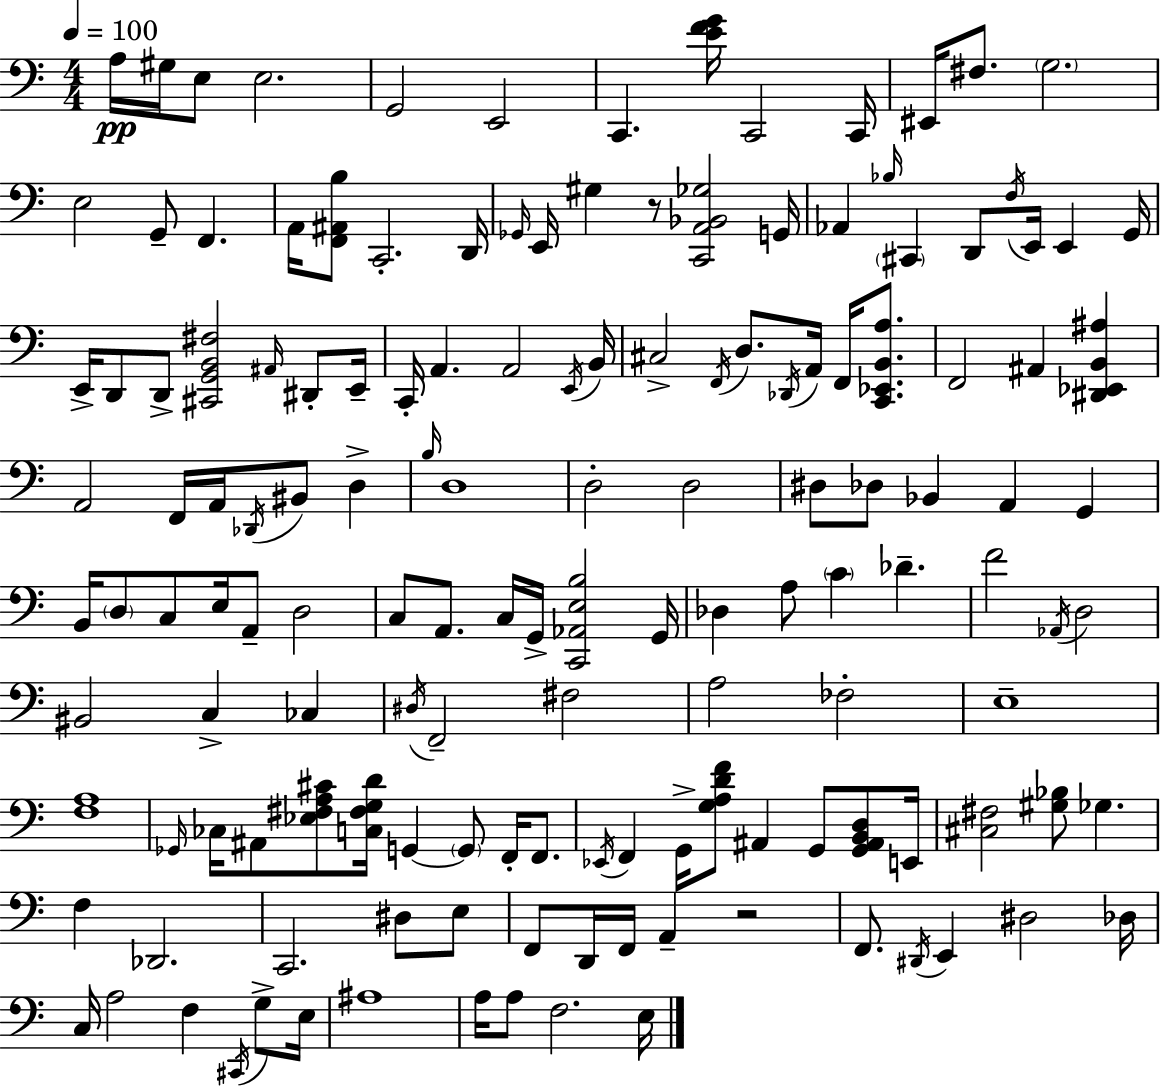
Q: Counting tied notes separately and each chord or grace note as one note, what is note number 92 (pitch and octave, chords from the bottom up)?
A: Cb3